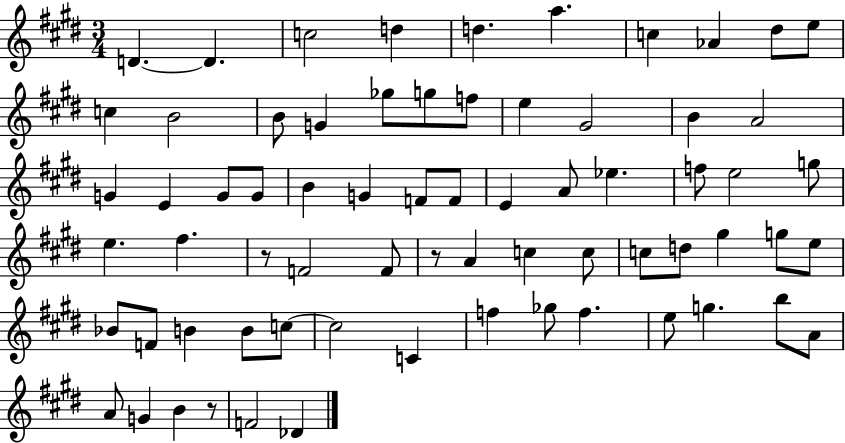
{
  \clef treble
  \numericTimeSignature
  \time 3/4
  \key e \major
  d'4.~ d'4. | c''2 d''4 | d''4. a''4. | c''4 aes'4 dis''8 e''8 | \break c''4 b'2 | b'8 g'4 ges''8 g''8 f''8 | e''4 gis'2 | b'4 a'2 | \break g'4 e'4 g'8 g'8 | b'4 g'4 f'8 f'8 | e'4 a'8 ees''4. | f''8 e''2 g''8 | \break e''4. fis''4. | r8 f'2 f'8 | r8 a'4 c''4 c''8 | c''8 d''8 gis''4 g''8 e''8 | \break bes'8 f'8 b'4 b'8 c''8~ | c''2 c'4 | f''4 ges''8 f''4. | e''8 g''4. b''8 a'8 | \break a'8 g'4 b'4 r8 | f'2 des'4 | \bar "|."
}